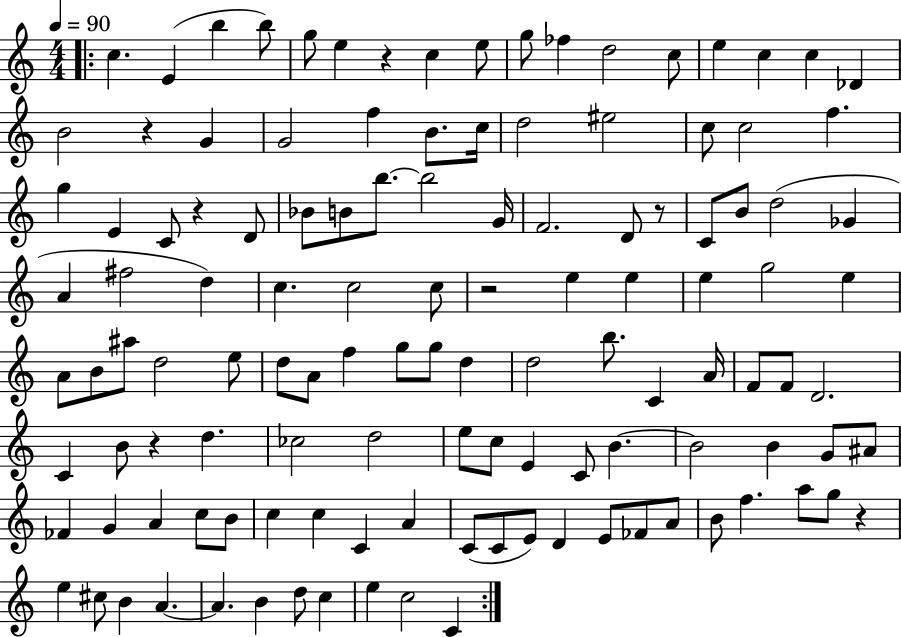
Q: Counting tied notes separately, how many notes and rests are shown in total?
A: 123